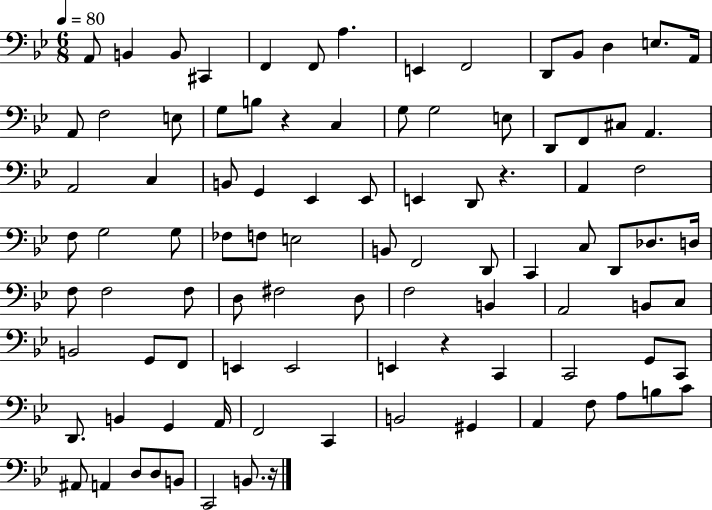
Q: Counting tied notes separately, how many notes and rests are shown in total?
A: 96